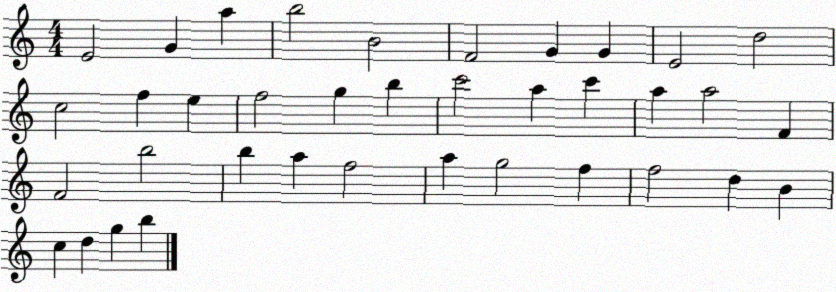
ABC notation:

X:1
T:
M:4/4
L:1/8
K:C
E4 G2 a2 | b4 B4 | F4 G2 G2 | E4 d4 |
c4 f2 e2 | f4 g2 b2 | c'4 a2 c'2 | a2 a4 F2 |
F4 b4 | b2 a2 f4 | a2 g4 f2 | f4 d2 B2 |
c2 d2 g2 b2 |]